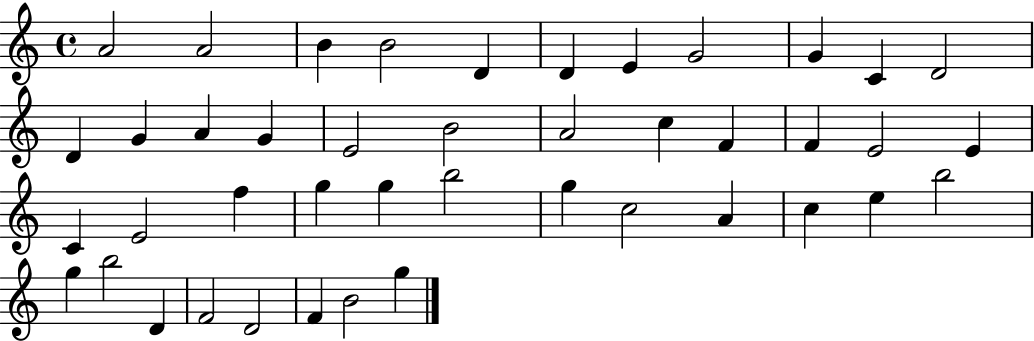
A4/h A4/h B4/q B4/h D4/q D4/q E4/q G4/h G4/q C4/q D4/h D4/q G4/q A4/q G4/q E4/h B4/h A4/h C5/q F4/q F4/q E4/h E4/q C4/q E4/h F5/q G5/q G5/q B5/h G5/q C5/h A4/q C5/q E5/q B5/h G5/q B5/h D4/q F4/h D4/h F4/q B4/h G5/q